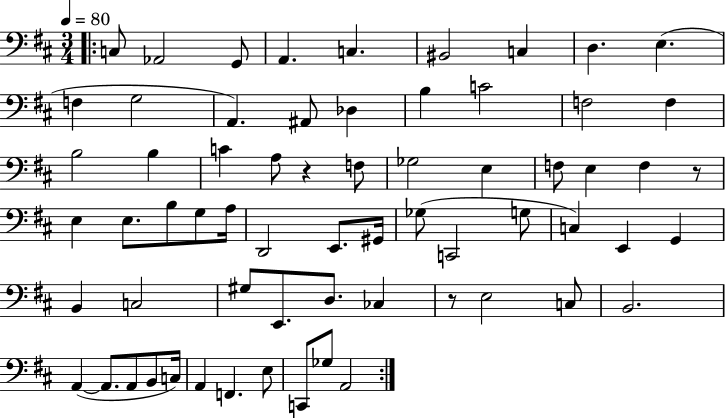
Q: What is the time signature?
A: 3/4